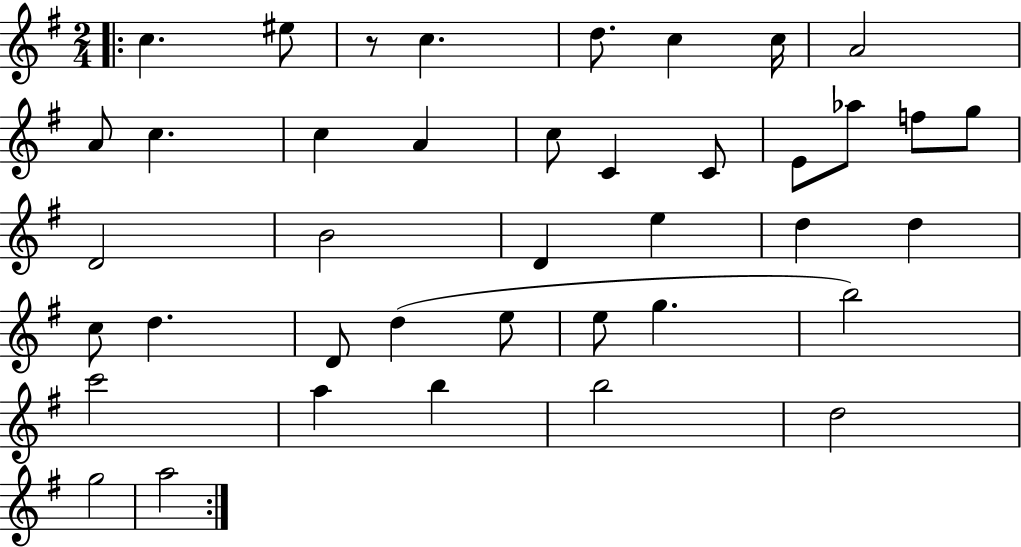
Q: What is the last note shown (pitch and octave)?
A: A5